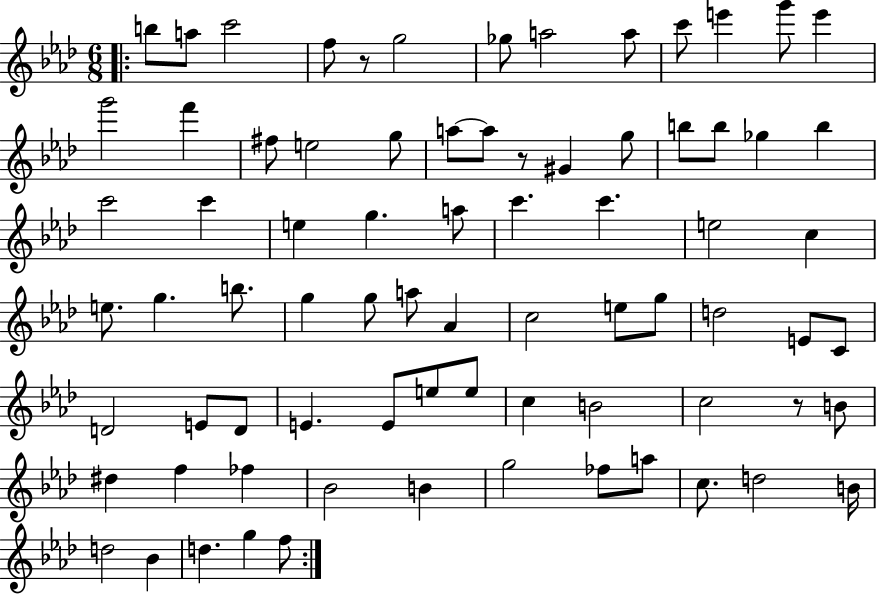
B5/e A5/e C6/h F5/e R/e G5/h Gb5/e A5/h A5/e C6/e E6/q G6/e E6/q G6/h F6/q F#5/e E5/h G5/e A5/e A5/e R/e G#4/q G5/e B5/e B5/e Gb5/q B5/q C6/h C6/q E5/q G5/q. A5/e C6/q. C6/q. E5/h C5/q E5/e. G5/q. B5/e. G5/q G5/e A5/e Ab4/q C5/h E5/e G5/e D5/h E4/e C4/e D4/h E4/e D4/e E4/q. E4/e E5/e E5/e C5/q B4/h C5/h R/e B4/e D#5/q F5/q Fb5/q Bb4/h B4/q G5/h Fb5/e A5/e C5/e. D5/h B4/s D5/h Bb4/q D5/q. G5/q F5/e